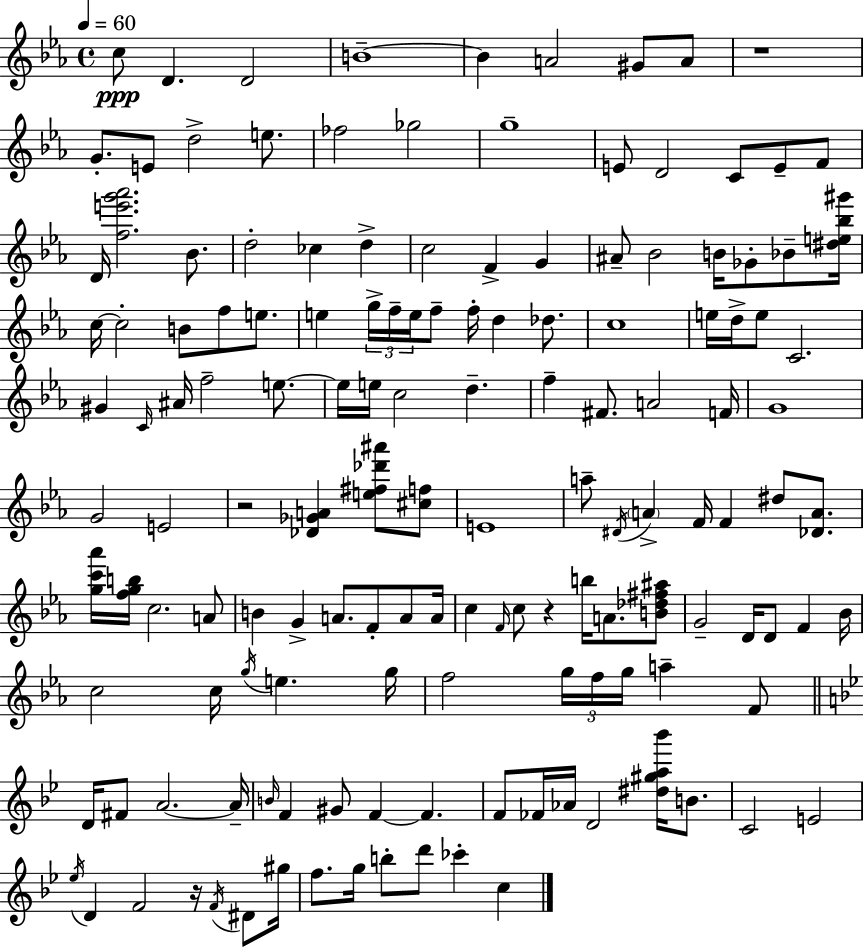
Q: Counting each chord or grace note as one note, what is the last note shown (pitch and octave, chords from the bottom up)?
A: C5